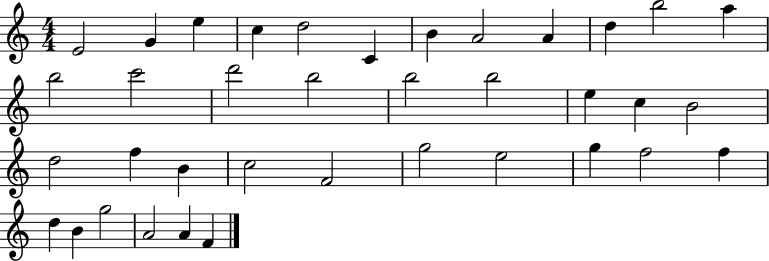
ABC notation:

X:1
T:
M:4/4
L:1/8
K:C
E4 G2 e2 | c2 d4 C2 | B2 A4 A2 | d2 b4 a2 |
b4 c'4 | d'4 b4 | b4 b4 | e2 c2 B4 |
d4 f2 B2 | c4 F4 | g4 e4 | g2 f4 f2 |
d2 B2 g4 | A4 A2 F2 |]